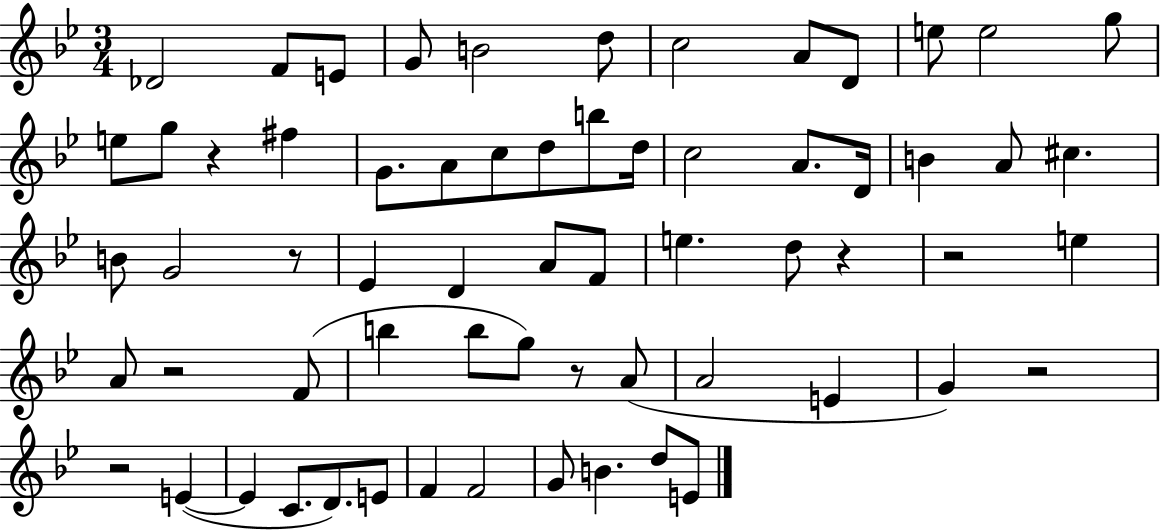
Db4/h F4/e E4/e G4/e B4/h D5/e C5/h A4/e D4/e E5/e E5/h G5/e E5/e G5/e R/q F#5/q G4/e. A4/e C5/e D5/e B5/e D5/s C5/h A4/e. D4/s B4/q A4/e C#5/q. B4/e G4/h R/e Eb4/q D4/q A4/e F4/e E5/q. D5/e R/q R/h E5/q A4/e R/h F4/e B5/q B5/e G5/e R/e A4/e A4/h E4/q G4/q R/h R/h E4/q E4/q C4/e. D4/e. E4/e F4/q F4/h G4/e B4/q. D5/e E4/e